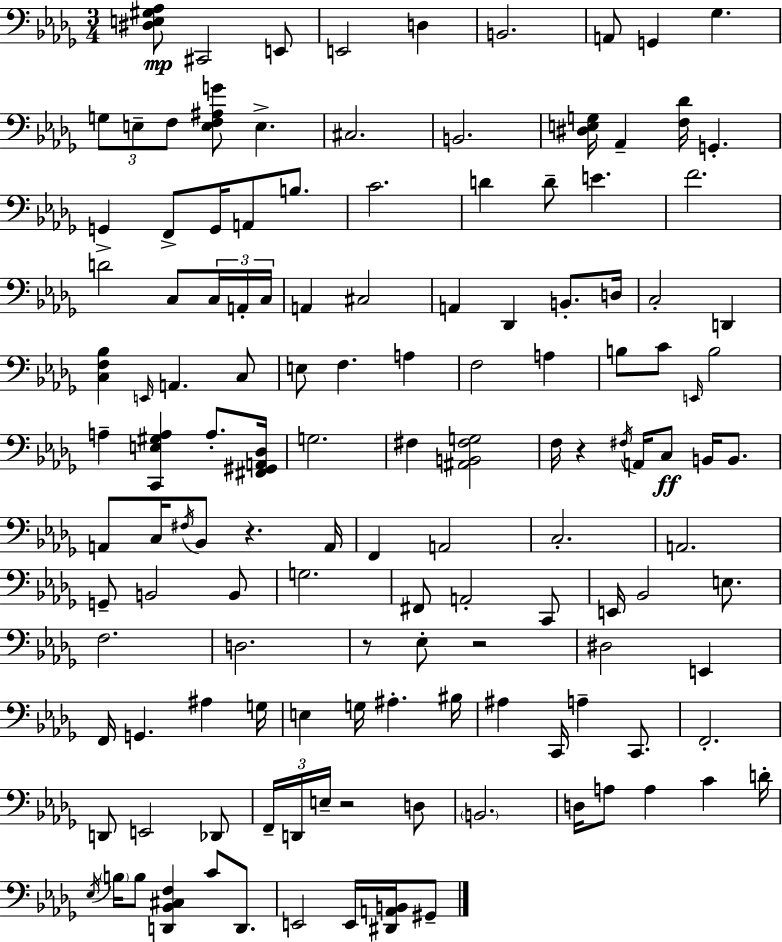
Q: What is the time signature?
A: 3/4